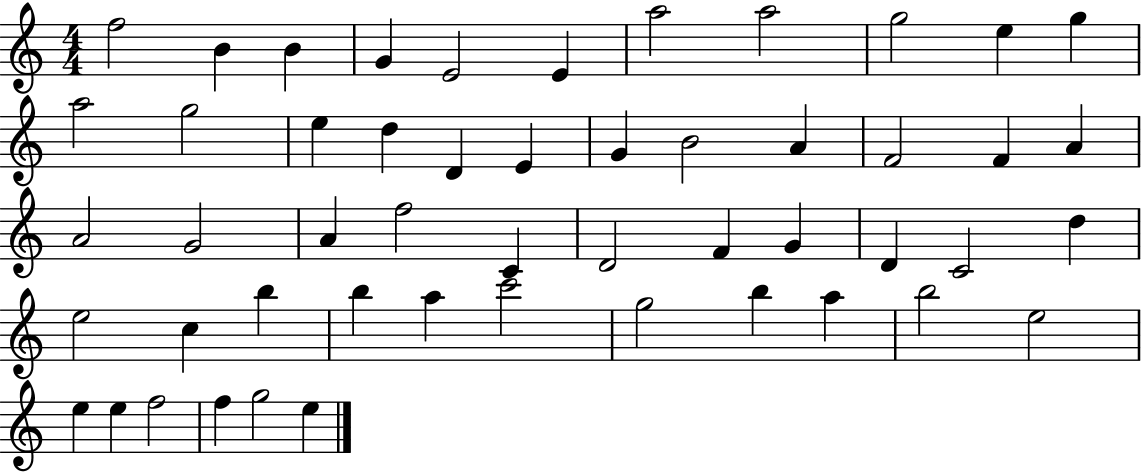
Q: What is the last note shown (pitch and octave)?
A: E5